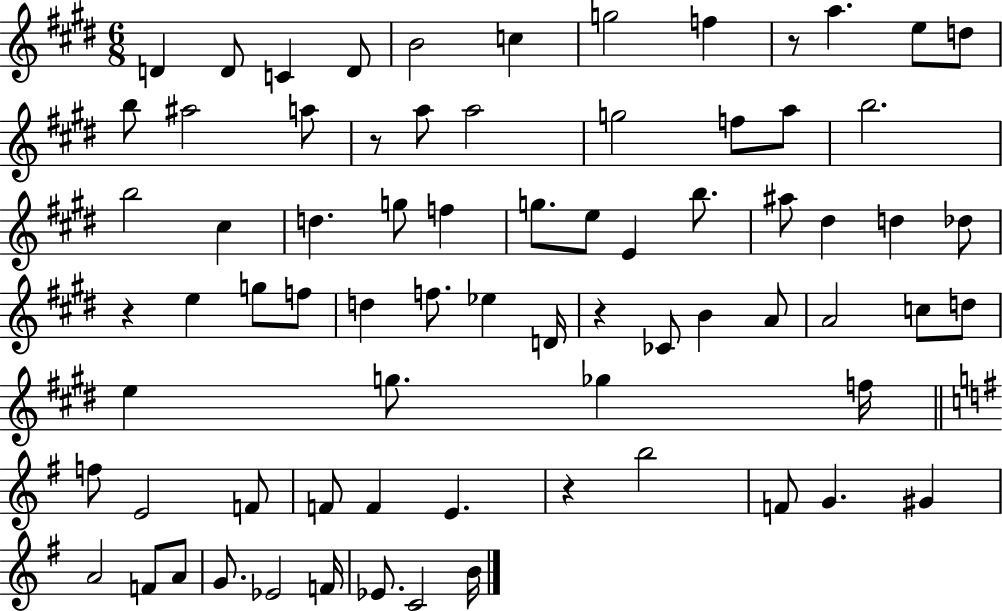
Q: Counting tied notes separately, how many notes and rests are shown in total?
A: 74